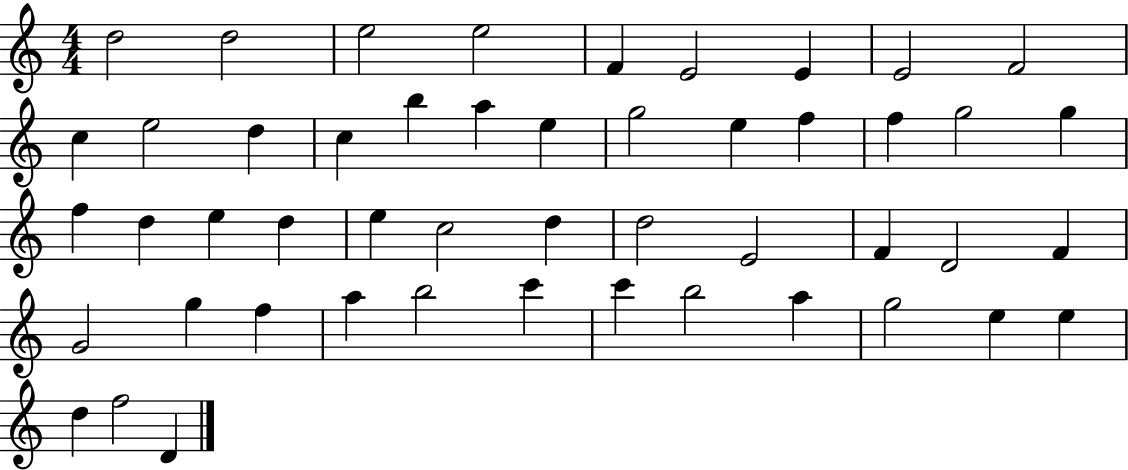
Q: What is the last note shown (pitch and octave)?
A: D4